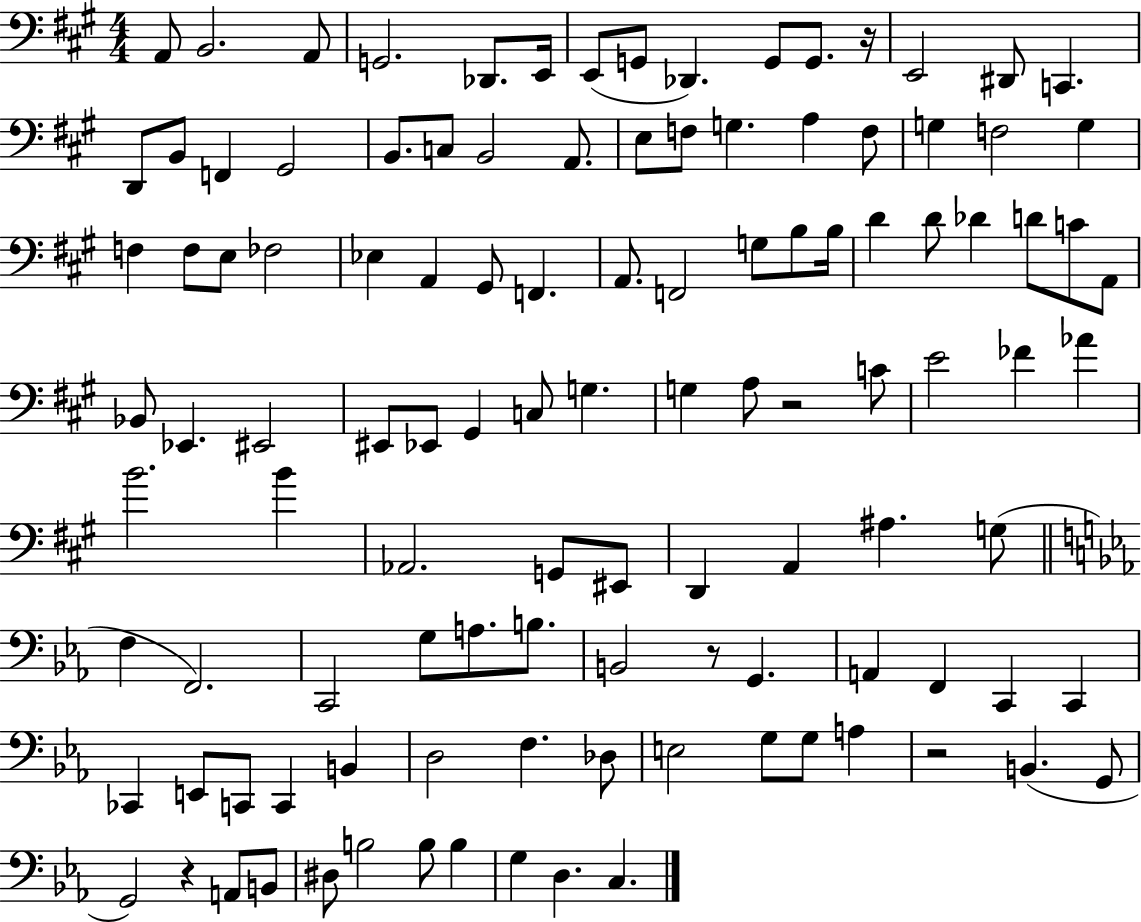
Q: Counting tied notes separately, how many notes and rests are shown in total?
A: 113